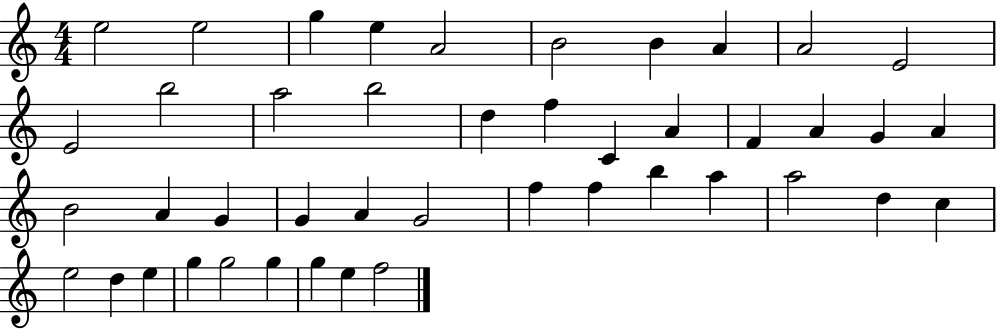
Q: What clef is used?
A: treble